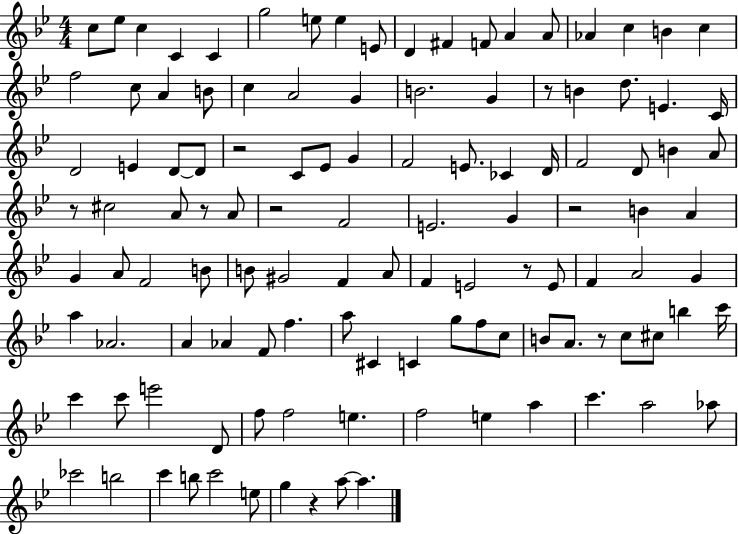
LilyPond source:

{
  \clef treble
  \numericTimeSignature
  \time 4/4
  \key bes \major
  c''8 ees''8 c''4 c'4 c'4 | g''2 e''8 e''4 e'8 | d'4 fis'4 f'8 a'4 a'8 | aes'4 c''4 b'4 c''4 | \break f''2 c''8 a'4 b'8 | c''4 a'2 g'4 | b'2. g'4 | r8 b'4 d''8. e'4. c'16 | \break d'2 e'4 d'8~ d'8 | r2 c'8 ees'8 g'4 | f'2 e'8. ces'4 d'16 | f'2 d'8 b'4 a'8 | \break r8 cis''2 a'8 r8 a'8 | r2 f'2 | e'2. g'4 | r2 b'4 a'4 | \break g'4 a'8 f'2 b'8 | b'8 gis'2 f'4 a'8 | f'4 e'2 r8 e'8 | f'4 a'2 g'4 | \break a''4 aes'2. | a'4 aes'4 f'8 f''4. | a''8 cis'4 c'4 g''8 f''8 c''8 | b'8 a'8. r8 c''8 cis''8 b''4 c'''16 | \break c'''4 c'''8 e'''2 d'8 | f''8 f''2 e''4. | f''2 e''4 a''4 | c'''4. a''2 aes''8 | \break ces'''2 b''2 | c'''4 b''8 c'''2 e''8 | g''4 r4 a''8~ a''4. | \bar "|."
}